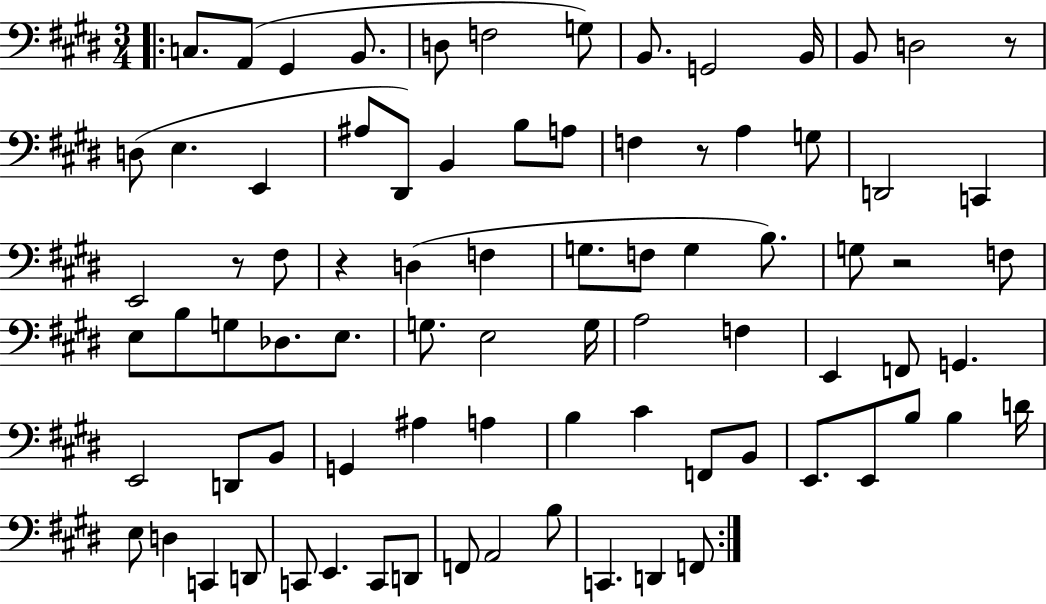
C3/e. A2/e G#2/q B2/e. D3/e F3/h G3/e B2/e. G2/h B2/s B2/e D3/h R/e D3/e E3/q. E2/q A#3/e D#2/e B2/q B3/e A3/e F3/q R/e A3/q G3/e D2/h C2/q E2/h R/e F#3/e R/q D3/q F3/q G3/e. F3/e G3/q B3/e. G3/e R/h F3/e E3/e B3/e G3/e Db3/e. E3/e. G3/e. E3/h G3/s A3/h F3/q E2/q F2/e G2/q. E2/h D2/e B2/e G2/q A#3/q A3/q B3/q C#4/q F2/e B2/e E2/e. E2/e B3/e B3/q D4/s E3/e D3/q C2/q D2/e C2/e E2/q. C2/e D2/e F2/e A2/h B3/e C2/q. D2/q F2/e